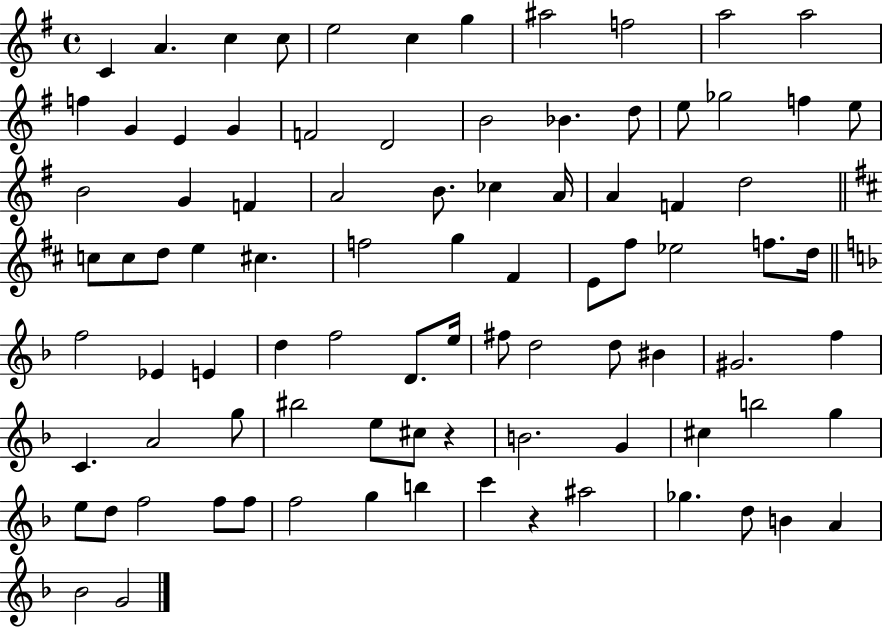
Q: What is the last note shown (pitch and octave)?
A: G4